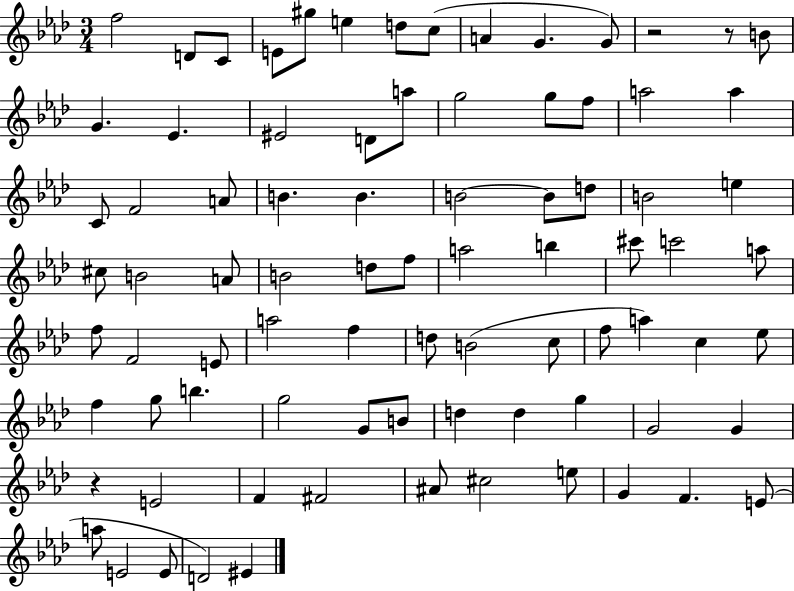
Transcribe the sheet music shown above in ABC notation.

X:1
T:
M:3/4
L:1/8
K:Ab
f4 =D C | =E ^g =e2 =d (c | =A2 G3 G) | z4 z =B |
G3 E3 | ^E4 =D =a | g4 g f | =a4 =a2 |
C F4 =A | =B3 =B3 | =B4- =B =d | =B4 =e2 |
^c =B4 =A | =B4 =d f | =a4 =b2 | ^c' =c'4 =a |
f F4 =E | =a4 f2 | =d (=B4 c | f =a2) c2 e |
f2 g =b3 | g4 G =B | =d2 =d2 g2 | G4 G2 |
z2 =E4 | F2 ^F4 | ^A ^c4 =e | G2 F3 (=E |
=a =E4 =E | =D4) ^E2 |]